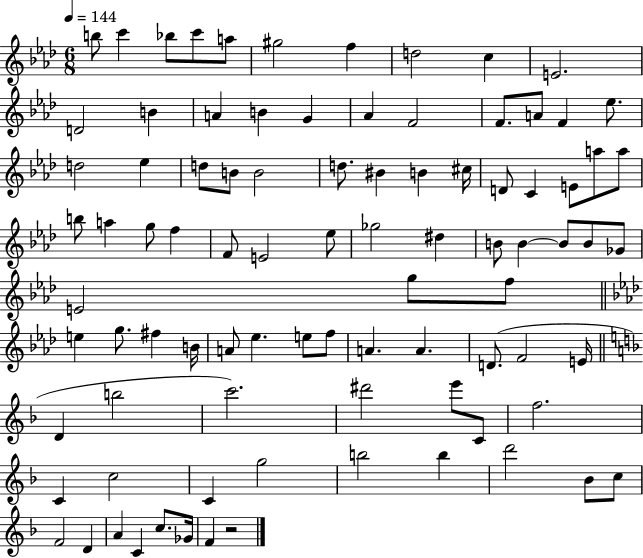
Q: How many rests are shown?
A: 1